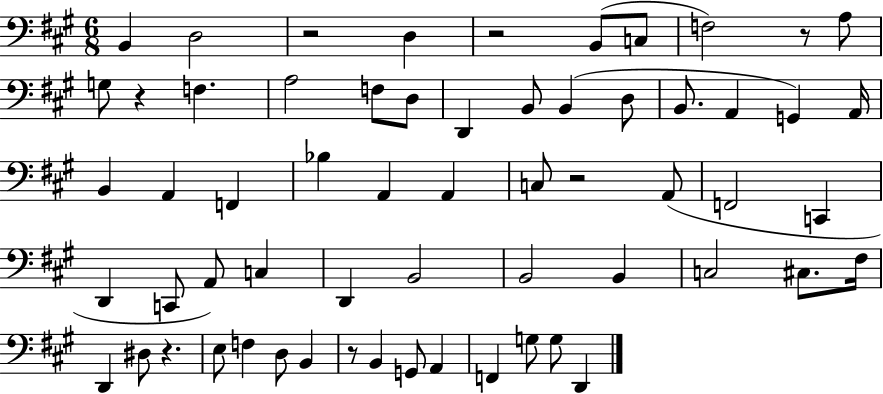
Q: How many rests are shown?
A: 7